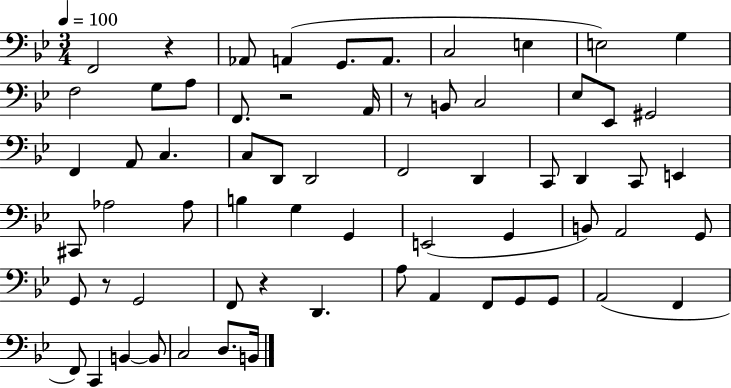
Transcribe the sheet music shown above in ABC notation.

X:1
T:
M:3/4
L:1/8
Q:1/4=100
K:Bb clef=bass
F,,4 z2 | _A,, (=A,,2 G,,3/2 =A,,3/2 | C,4 =E,2 | =E,4) G,2 |
F,4 G, A, | F,,3/2 z4 A,,/2 | z =B,, C,4 | E, E,, ^G,,4 |
F,,2 A,, C,3 | C, D,, D,,4 | F,,4 D,,2 | C,, D,,2 C,, =E,,2 |
^C,, _A,4 _A, | =B,2 G,2 G,,2 | (=E,,4 G,,2 | =B,,) A,,4 G,, |
G,, z G,,4 | F,, z2 D,,3 | A, A,,2 F,, G,, G,, | (A,,4 F,,2 |
F,,) C,,2 =B,,2- =B,, | C,4 D,3/2 =B,,/2 |]